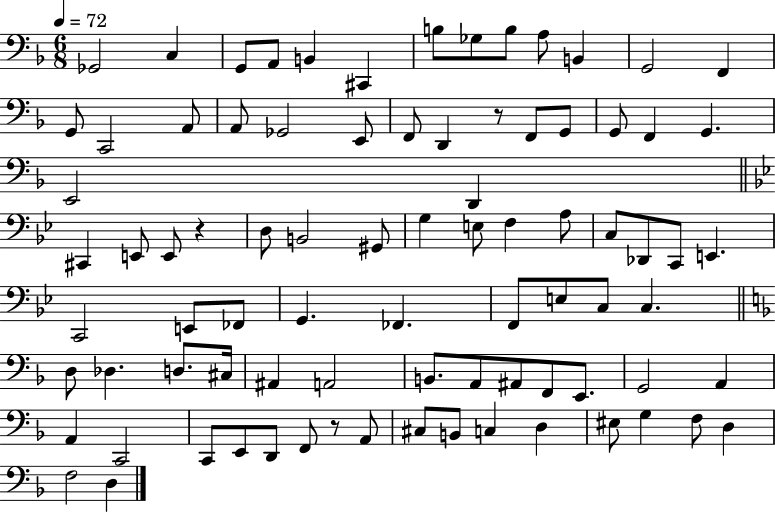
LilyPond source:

{
  \clef bass
  \numericTimeSignature
  \time 6/8
  \key f \major
  \tempo 4 = 72
  ges,2 c4 | g,8 a,8 b,4 cis,4 | b8 ges8 b8 a8 b,4 | g,2 f,4 | \break g,8 c,2 a,8 | a,8 ges,2 e,8 | f,8 d,4 r8 f,8 g,8 | g,8 f,4 g,4. | \break e,2 d,4 | \bar "||" \break \key bes \major cis,4 e,8 e,8 r4 | d8 b,2 gis,8 | g4 e8 f4 a8 | c8 des,8 c,8 e,4. | \break c,2 e,8 fes,8 | g,4. fes,4. | f,8 e8 c8 c4. | \bar "||" \break \key d \minor d8 des4. d8. cis16 | ais,4 a,2 | b,8. a,8 ais,8 f,8 e,8. | g,2 a,4 | \break a,4 c,2 | c,8 e,8 d,8 f,8 r8 a,8 | cis8 b,8 c4 d4 | eis8 g4 f8 d4 | \break f2 d4 | \bar "|."
}